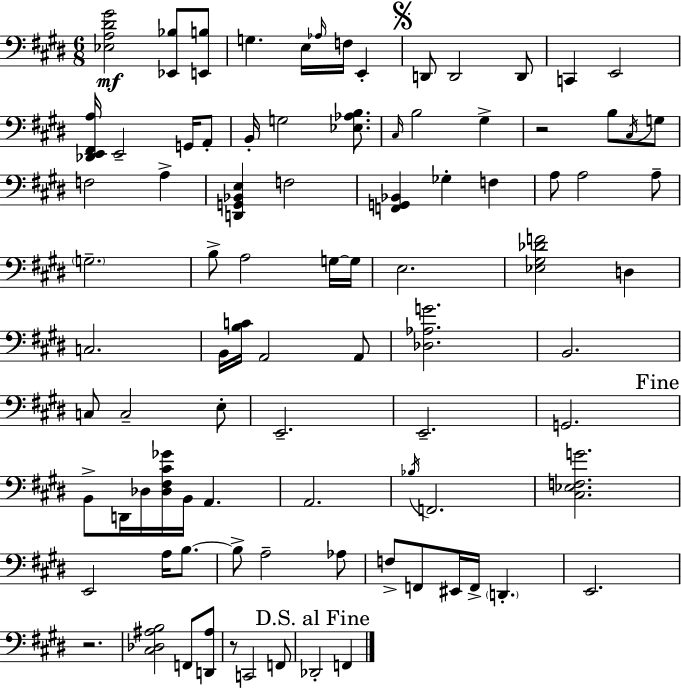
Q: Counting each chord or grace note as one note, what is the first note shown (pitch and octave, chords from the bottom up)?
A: [Eb3,A3,D#4,G#4]